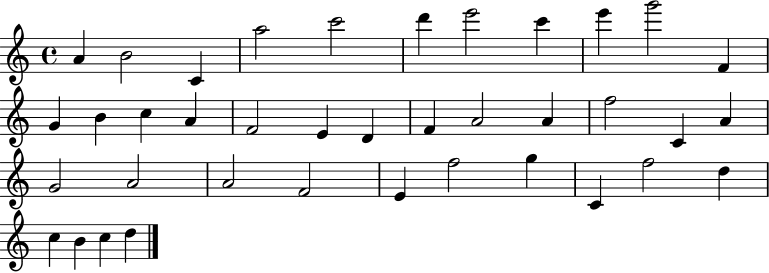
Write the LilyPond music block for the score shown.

{
  \clef treble
  \time 4/4
  \defaultTimeSignature
  \key c \major
  a'4 b'2 c'4 | a''2 c'''2 | d'''4 e'''2 c'''4 | e'''4 g'''2 f'4 | \break g'4 b'4 c''4 a'4 | f'2 e'4 d'4 | f'4 a'2 a'4 | f''2 c'4 a'4 | \break g'2 a'2 | a'2 f'2 | e'4 f''2 g''4 | c'4 f''2 d''4 | \break c''4 b'4 c''4 d''4 | \bar "|."
}